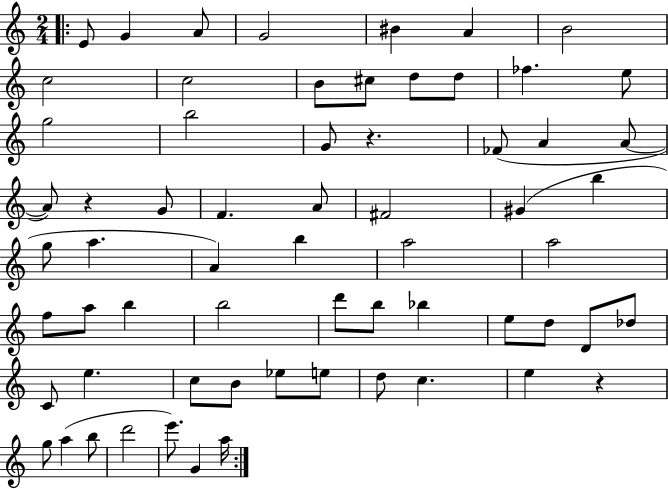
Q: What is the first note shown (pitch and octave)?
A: E4